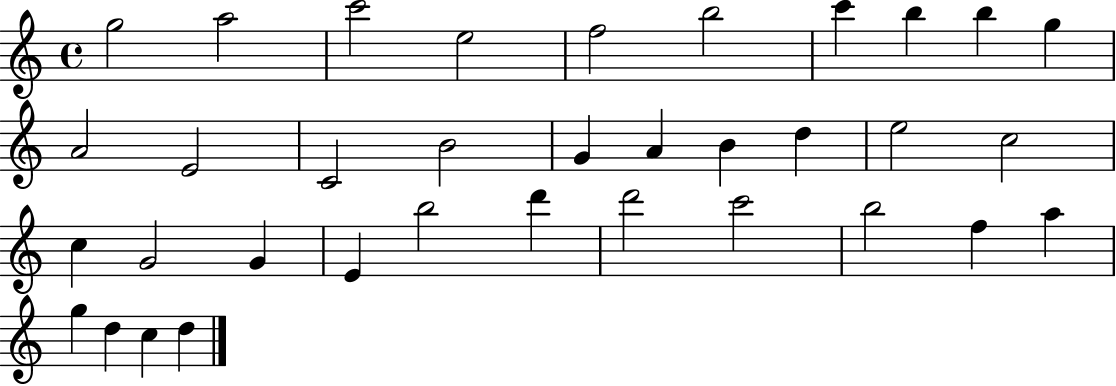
X:1
T:
M:C
L:1/8
K:C
g4 a4 | c'4 e4 | f4 b4 | c'2 b2 b2 g2 |
A4 E4 | C4 B4 | G2 A2 B2 d2 | e4 c4 |
c2 G4 G2 | E2 b4 d'2 | d'4 c'4 | b4 f2 a2 |
g2 d2 c2 d2 |]